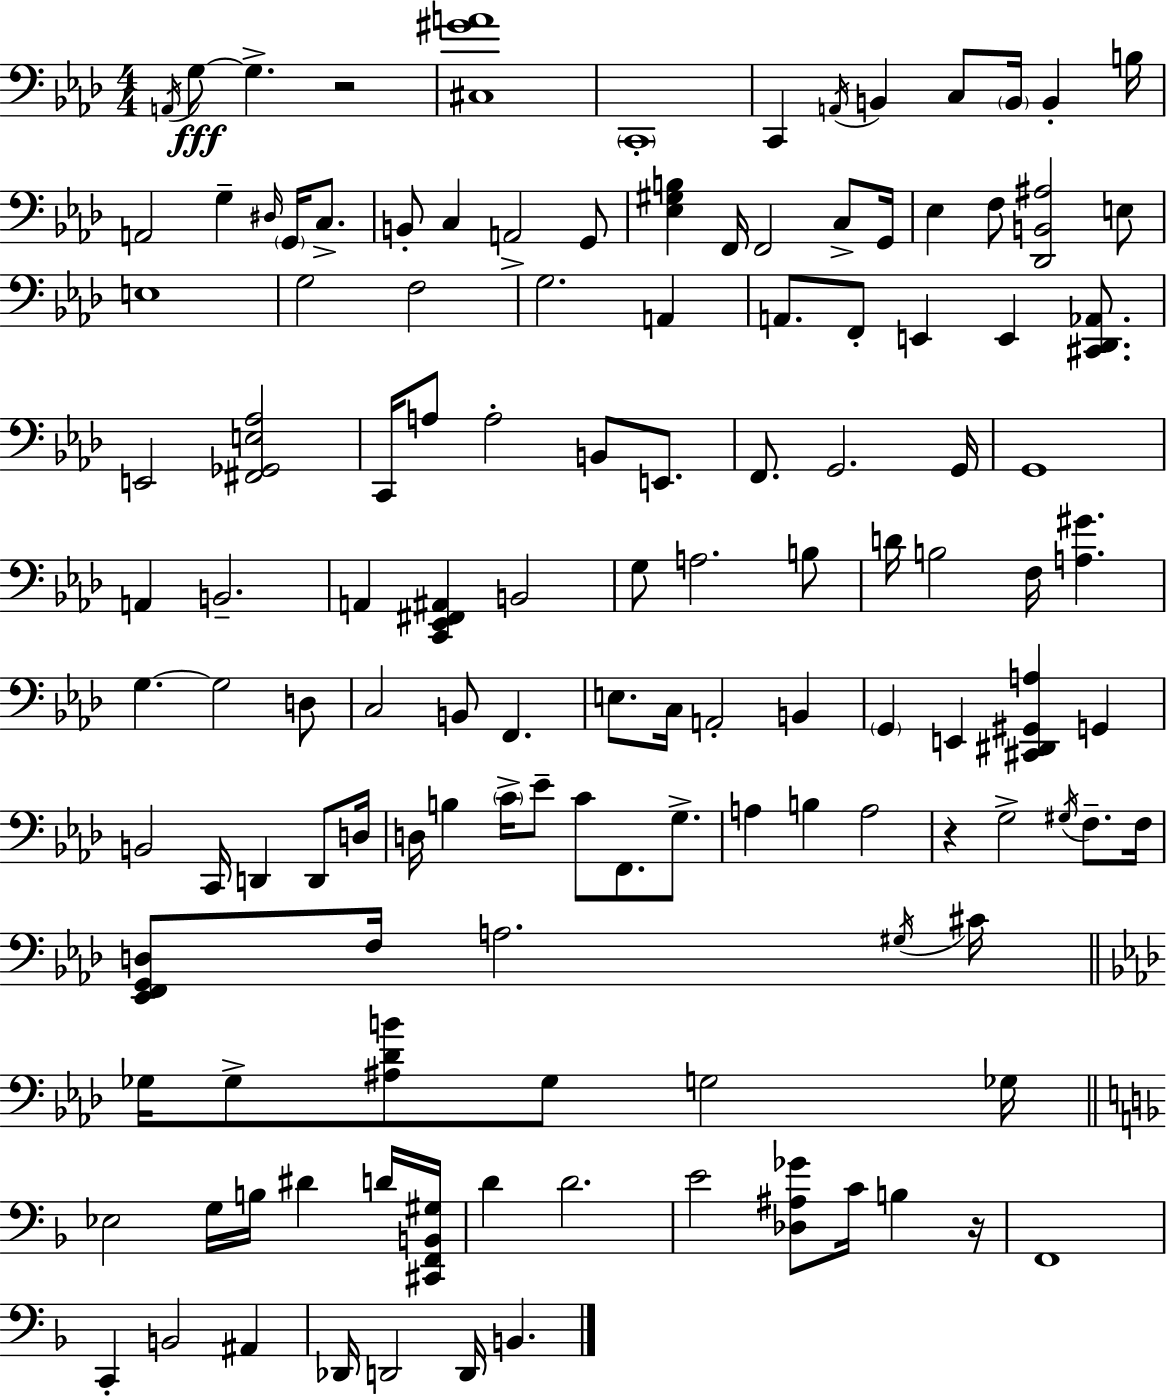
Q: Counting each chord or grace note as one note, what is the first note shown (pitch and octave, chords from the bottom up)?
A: A2